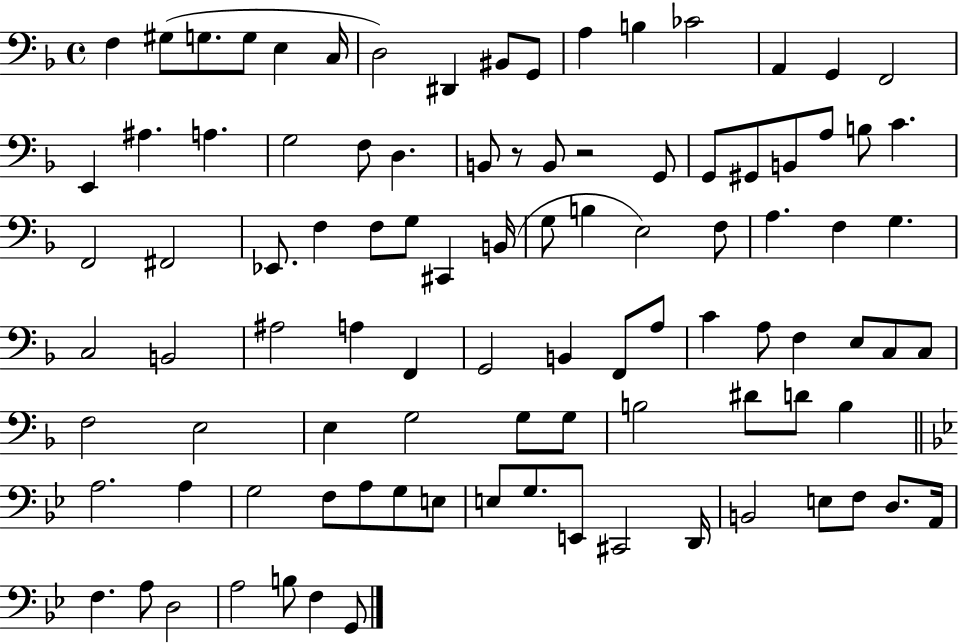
X:1
T:
M:C
L:1/8
K:F clef=bass
F,2 (^G, =G,3/2 =G, E,2 C,/2 | D,4) ^D,,2 ^B,, G,, | A,2 =B,2 _C4 | A,,2 G,,2 F,,4 |
E,,2 ^A,3 =A,3 | G,4 F, D,3 | =B,, z =B,, z4 G,, | G,, ^G,, =B,, A, =B, C3 |
F,,4 ^F,,4 | _E,,3/2 F,2 F, G, ^C,,2 (=B,,/2 | G, =B,2 E,4) F, | A,3 F,2 G,3 |
C,4 =B,,4 | ^A,4 =A,2 F,,2 | G,,4 =B,,2 F,, A, | C2 A, F,2 E, C, C, |
F,4 E,4 | E,2 G,4 G, G, | =B,4 ^D =D =B,2 ||
K:Bb clef=bass
A,6 A,2 | G,4 F, A, G, =E, | =E, G,3/2 =E,, ^C,,4 D,,/2 | =B,,4 =E, F, D,3/2 A,,/2 |
F,3 A, D,4 | A,4 =B, F,2 G,, |]